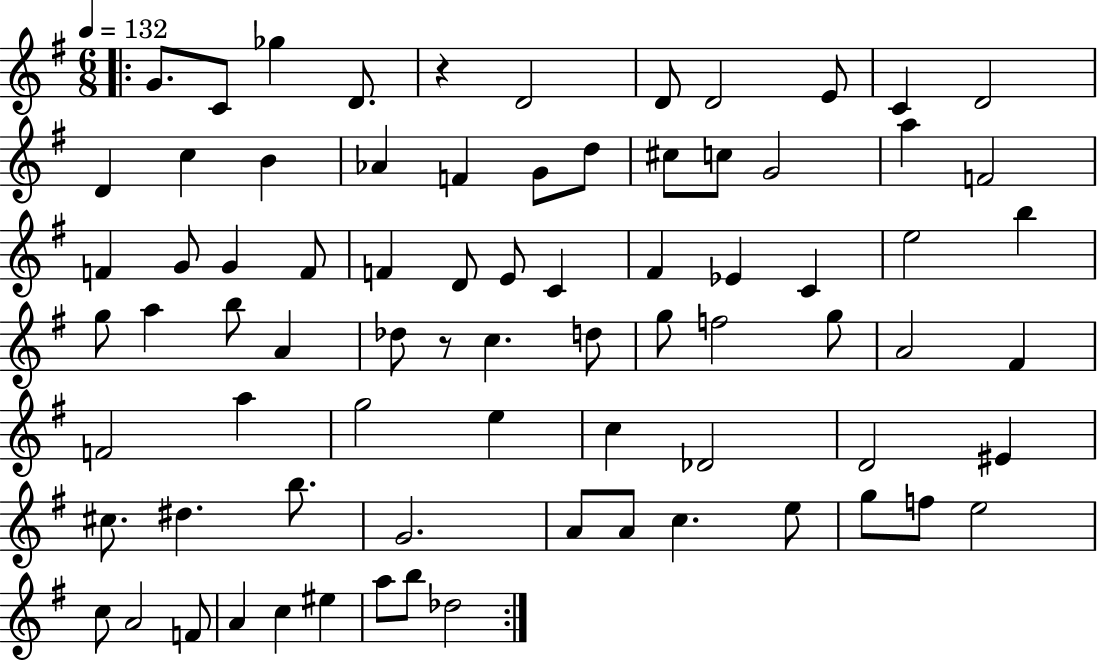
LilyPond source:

{
  \clef treble
  \numericTimeSignature
  \time 6/8
  \key g \major
  \tempo 4 = 132
  \repeat volta 2 { \bar ".|:" g'8. c'8 ges''4 d'8. | r4 d'2 | d'8 d'2 e'8 | c'4 d'2 | \break d'4 c''4 b'4 | aes'4 f'4 g'8 d''8 | cis''8 c''8 g'2 | a''4 f'2 | \break f'4 g'8 g'4 f'8 | f'4 d'8 e'8 c'4 | fis'4 ees'4 c'4 | e''2 b''4 | \break g''8 a''4 b''8 a'4 | des''8 r8 c''4. d''8 | g''8 f''2 g''8 | a'2 fis'4 | \break f'2 a''4 | g''2 e''4 | c''4 des'2 | d'2 eis'4 | \break cis''8. dis''4. b''8. | g'2. | a'8 a'8 c''4. e''8 | g''8 f''8 e''2 | \break c''8 a'2 f'8 | a'4 c''4 eis''4 | a''8 b''8 des''2 | }
}